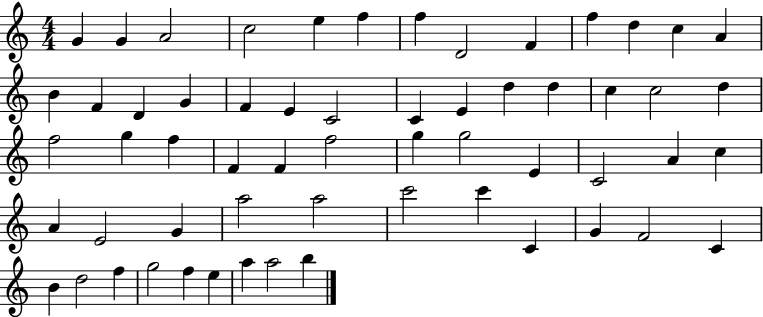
G4/q G4/q A4/h C5/h E5/q F5/q F5/q D4/h F4/q F5/q D5/q C5/q A4/q B4/q F4/q D4/q G4/q F4/q E4/q C4/h C4/q E4/q D5/q D5/q C5/q C5/h D5/q F5/h G5/q F5/q F4/q F4/q F5/h G5/q G5/h E4/q C4/h A4/q C5/q A4/q E4/h G4/q A5/h A5/h C6/h C6/q C4/q G4/q F4/h C4/q B4/q D5/h F5/q G5/h F5/q E5/q A5/q A5/h B5/q